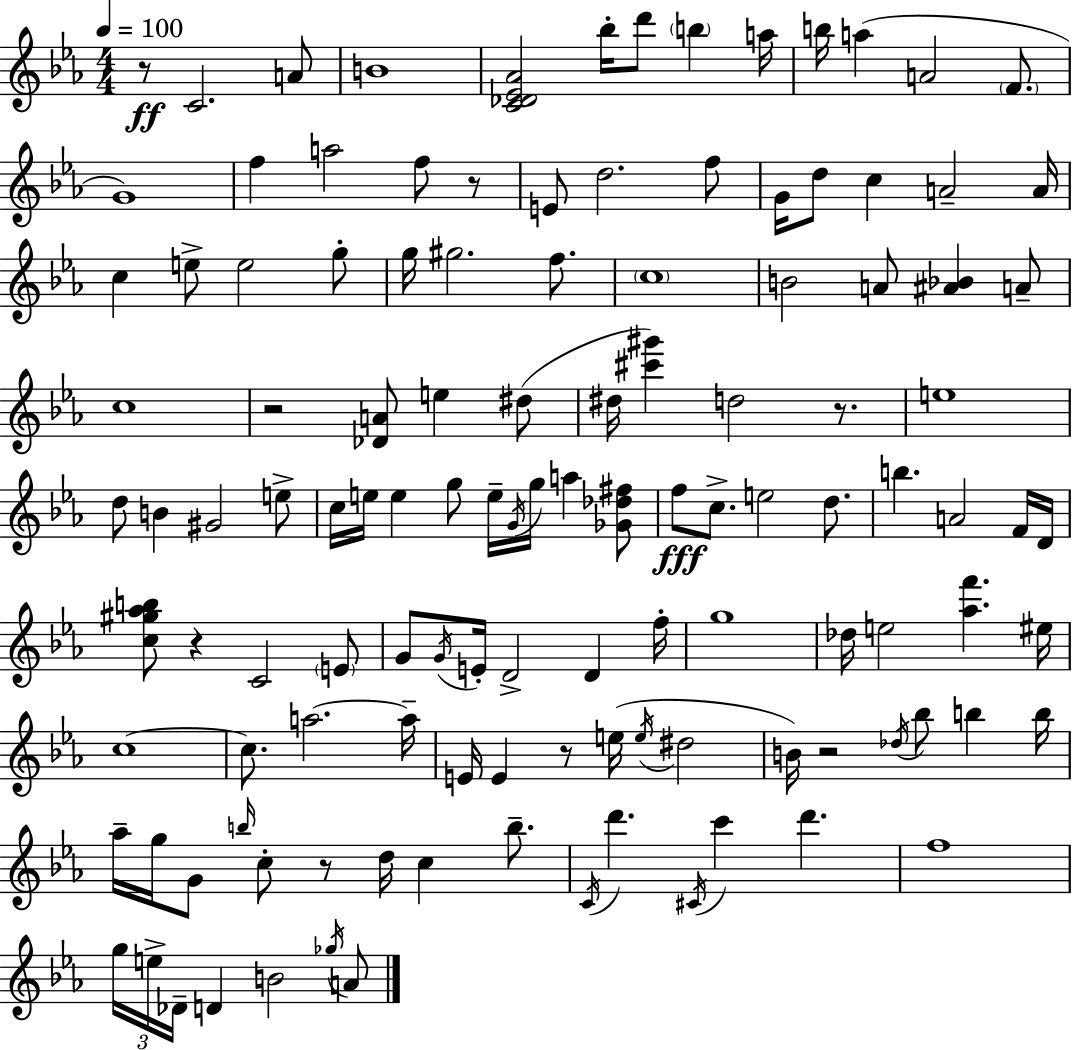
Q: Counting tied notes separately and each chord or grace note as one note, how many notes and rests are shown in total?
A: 122